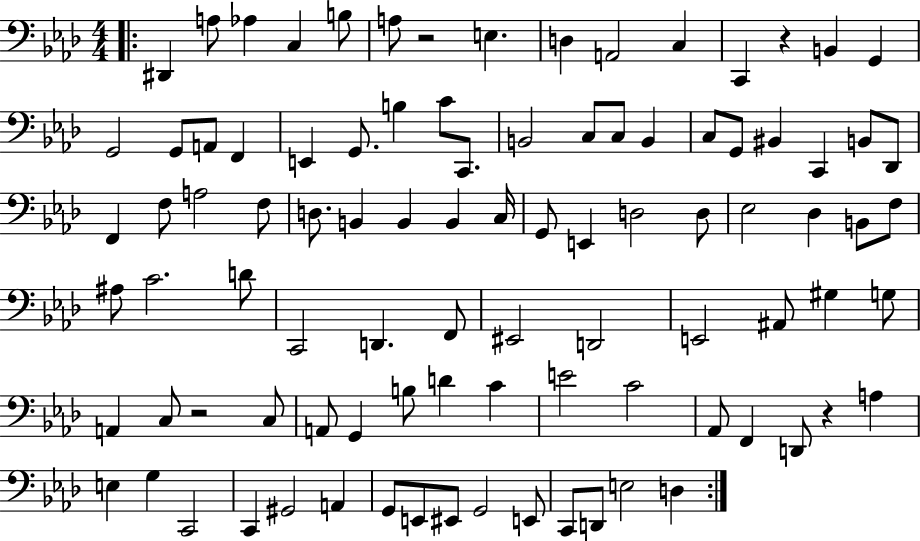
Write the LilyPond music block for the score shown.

{
  \clef bass
  \numericTimeSignature
  \time 4/4
  \key aes \major
  \repeat volta 2 { \bar ".|:" dis,4 a8 aes4 c4 b8 | a8 r2 e4. | d4 a,2 c4 | c,4 r4 b,4 g,4 | \break g,2 g,8 a,8 f,4 | e,4 g,8. b4 c'8 c,8. | b,2 c8 c8 b,4 | c8 g,8 bis,4 c,4 b,8 des,8 | \break f,4 f8 a2 f8 | d8. b,4 b,4 b,4 c16 | g,8 e,4 d2 d8 | ees2 des4 b,8 f8 | \break ais8 c'2. d'8 | c,2 d,4. f,8 | eis,2 d,2 | e,2 ais,8 gis4 g8 | \break a,4 c8 r2 c8 | a,8 g,4 b8 d'4 c'4 | e'2 c'2 | aes,8 f,4 d,8 r4 a4 | \break e4 g4 c,2 | c,4 gis,2 a,4 | g,8 e,8 eis,8 g,2 e,8 | c,8 d,8 e2 d4 | \break }
}